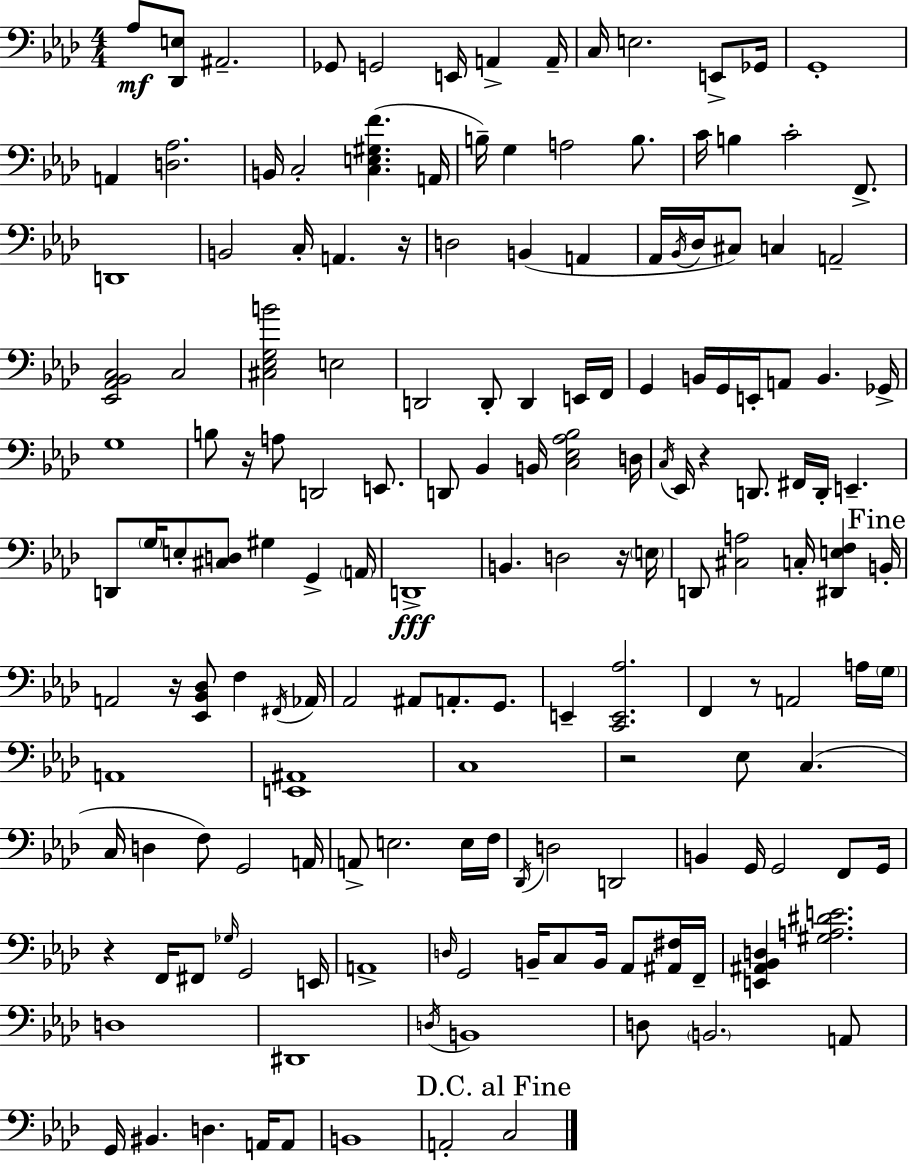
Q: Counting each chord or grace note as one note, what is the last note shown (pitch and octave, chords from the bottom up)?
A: C3